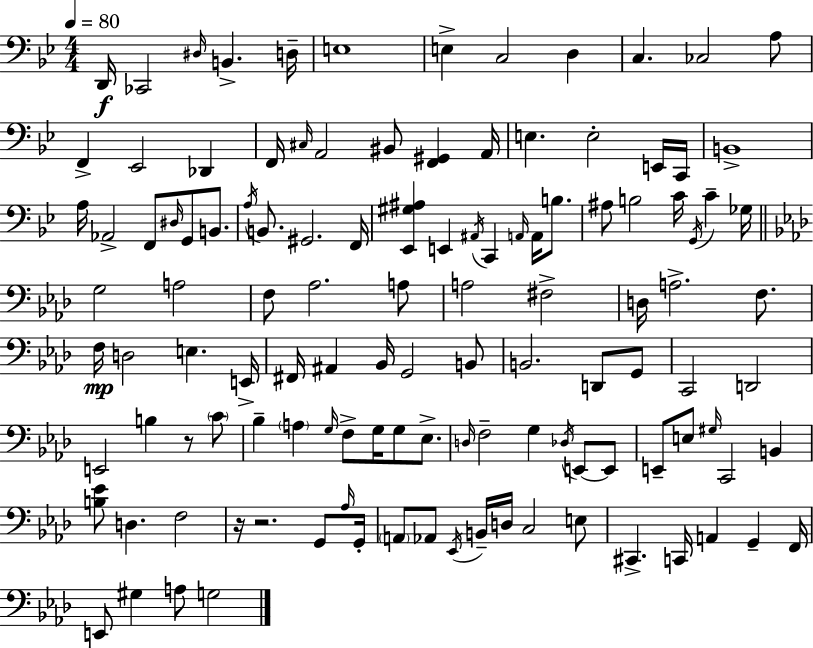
X:1
T:
M:4/4
L:1/8
Q:1/4=80
K:Bb clef=bass
!f!D,,/2 _C,,4 {^D,/2} !accent!=B,,3 !tenuto!=D,/2 | =E,8 | !accent!=E,2 C,4 D,2 | C,3 _C,4 A, |
!accent!F,,2 E,,4 _D,,2 | F,,/2 {^C,/2} A,,4 ^B,, [F,,^G,,]2 A,,/2 | =E,3 .=E,4 =E,,/2 C,,/2 | !accent!=B,,8 |
A,/2 !accent!_A,,4 F,, {^D,/2} G,, =B,,3/2 | {/A,/2} =B,,3/2 ^G,,6 F,,/2 | [E,,^G,^A,]2 =E,,2 {/^A,,/2} C,,2 {=A,,/2} =A,,/2 =B,3/2 | ^A, =B,4 C/2 {/G,,/2} !tenuto!C2 _G,/2 ||
K:Fm clef=bass
G,4 =A,4 | F, A,6 =A, | =A,4 !accent!^F,4 | =D,/2 !accent!=A,6 F,3/2 |
!mp!F,/2 =D,4 =E,3 !accent!=E,,/2 | ^F,,/2 ^A,,2 B,,/2 G,,4 =B,, | =B,,6 =D,, G,, | C,,4 =D,,4 |
=E,,4 =B,2 z C | !tenuto!B,2 =A,2 {G,/2} !accent!F, G,/2 G, !accent!E,3/2 | {=D,/2} !tenuto!F,4 G,2 {/_D,/2} =E,,- =E,, | !tenuto!=E,, =E, {^G,/2} C,,4 =B,,2 |
[=B,E] =D,3 F,4 | z/2 z6 G,, {A,/2} .G,,/2 | =A,, _A,, {/E,,/2} !tenuto!=B,,/2 =D,/2 C,4 =E, | !accent!^C,,3 =C,,/2 =A,,2 !tenuto!G,,2 F,,/2 |
=E,, ^G,2 =A, =G,4 |]